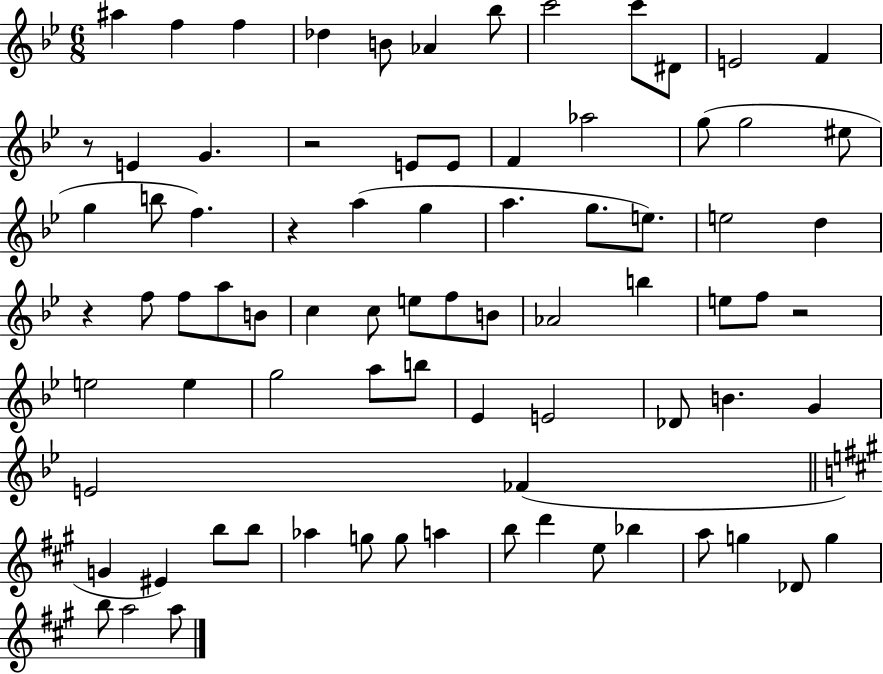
X:1
T:
M:6/8
L:1/8
K:Bb
^a2 f2 f2 | _d2 =B _A2 _b | c'4 c' ^D | =E4 F2 |
z =E2 G3 | z4 =E =E | F2 _a4 | (g g4 ^e |
g2 =b f3) | z2 (a2 g2 | a3 g3/2 =e3/2) | =e4 d2 |
z2 f f a =B | c2 c =e f =B | _A4 =b2 | =e f z4 |
=e4 =e2 | g4 a =b | E2 =E4 | _D =B3 G2 |
=E4 (_F2 ||
K:A
=G2 ^E2) b b | _a2 =g =g =a2 | b d'2 e _b2 | a =g2 _D =g2 |
b a4 a |]